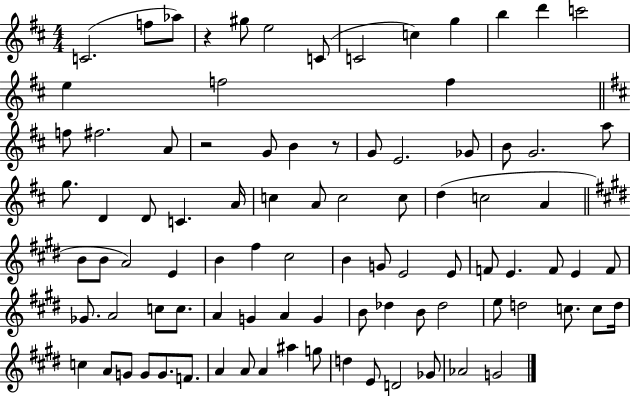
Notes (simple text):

C4/h. F5/e Ab5/e R/q G#5/e E5/h C4/e C4/h C5/q G5/q B5/q D6/q C6/h E5/q F5/h F5/q F5/e F#5/h. A4/e R/h G4/e B4/q R/e G4/e E4/h. Gb4/e B4/e G4/h. A5/e G5/e. D4/q D4/e C4/q. A4/s C5/q A4/e C5/h C5/e D5/q C5/h A4/q B4/e B4/e A4/h E4/q B4/q F#5/q C#5/h B4/q G4/e E4/h E4/e F4/e E4/q. F4/e E4/q F4/e Gb4/e. A4/h C5/e C5/e. A4/q G4/q A4/q G4/q B4/e Db5/q B4/e Db5/h E5/e D5/h C5/e. C5/e D5/s C5/q A4/e G4/e G4/e G4/e. F4/e. A4/q A4/e A4/q A#5/q G5/e D5/q E4/e D4/h Gb4/e Ab4/h G4/h